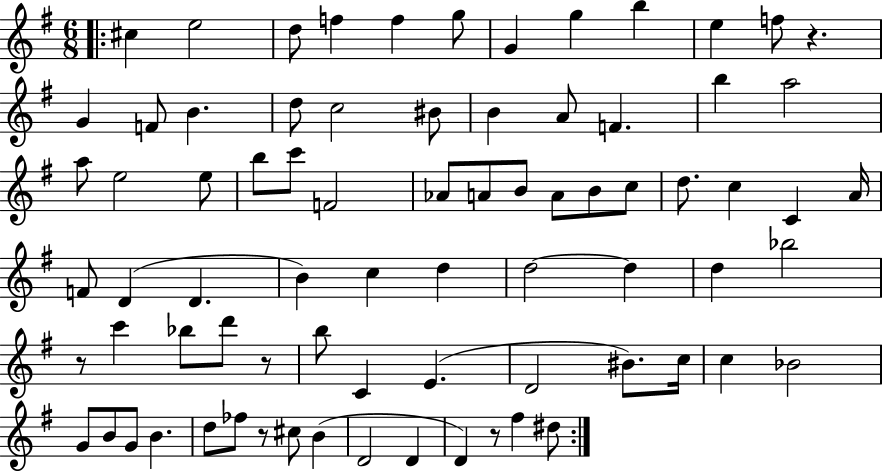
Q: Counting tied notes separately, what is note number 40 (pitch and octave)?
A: D4